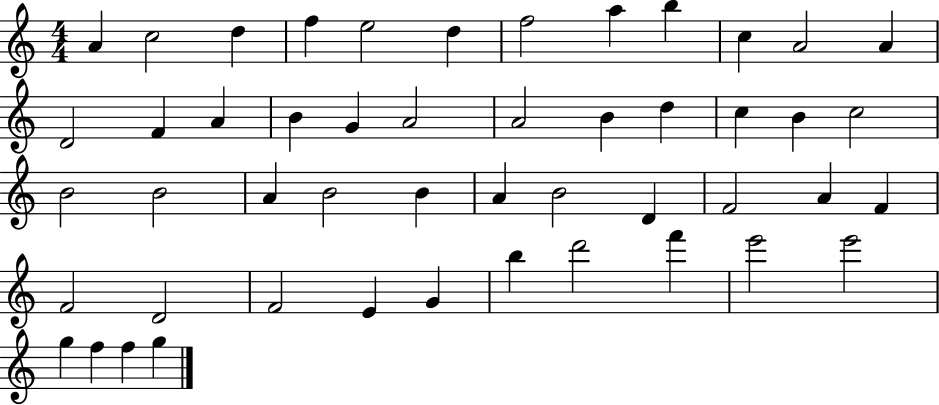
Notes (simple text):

A4/q C5/h D5/q F5/q E5/h D5/q F5/h A5/q B5/q C5/q A4/h A4/q D4/h F4/q A4/q B4/q G4/q A4/h A4/h B4/q D5/q C5/q B4/q C5/h B4/h B4/h A4/q B4/h B4/q A4/q B4/h D4/q F4/h A4/q F4/q F4/h D4/h F4/h E4/q G4/q B5/q D6/h F6/q E6/h E6/h G5/q F5/q F5/q G5/q